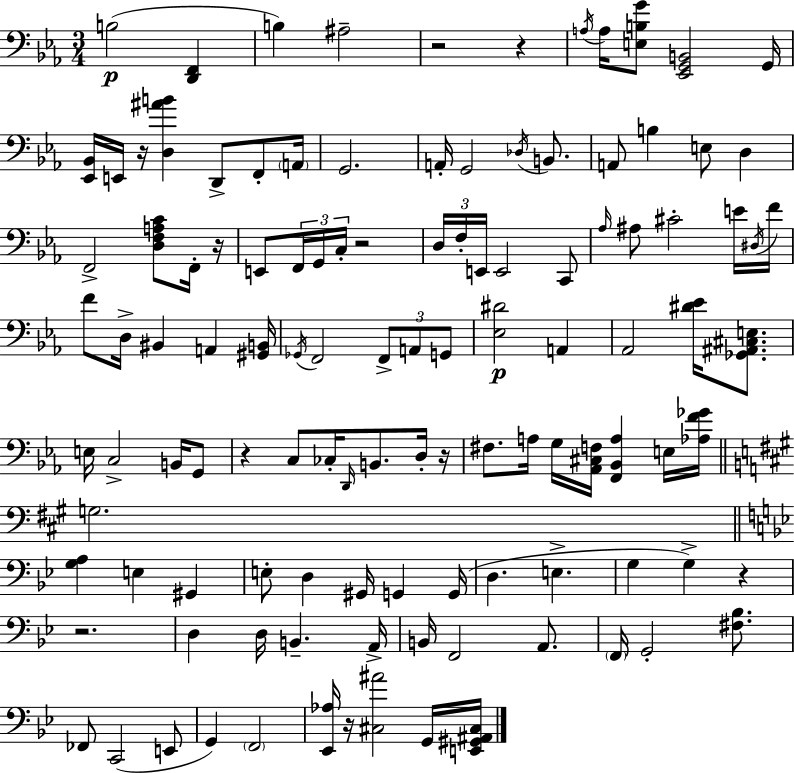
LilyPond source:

{
  \clef bass
  \numericTimeSignature
  \time 3/4
  \key c \minor
  b2(\p <d, f,>4 | b4) ais2-- | r2 r4 | \acciaccatura { a16 } a16 <e b g'>8 <ees, g, b,>2 g,16 | \break <ees, bes,>16 e,16 r16 <d ais' b'>4 d,8-> f,8-. \parenthesize a,16 | g,2. | a,16-. g,2 \acciaccatura { des16 } b,8. | a,8 b4 e8 d4 | \break f,2-> <d f a c'>8 f,16-. r16 | e,8 \tuplet 3/2 { f,16 g,16 c16-. } r2 | \tuplet 3/2 { d16 f16-. e,16 } e,2 c,8 | \grace { aes16 } ais8 cis'2-. e'16 \acciaccatura { dis16 } f'16 | \break f'8 d16-> bis,4 a,4 <gis, b,>16 | \acciaccatura { ges,16 } f,2 \tuplet 3/2 { f,8-> a,8 g,8 } | <ees dis'>2\p a,4 | aes,2 <dis' ees'>16 <ges, ais, cis e>8. | \break e16 c2-> b,16 g,8 | r4 c8 ces16-. \grace { d,16 } b,8. d16-. r16 | fis8. a16 g16 <aes, cis f>16 <f, bes, a>4 e16 <aes f' ges'>16 | \bar "||" \break \key a \major g2. | \bar "||" \break \key g \minor <g a>4 e4 gis,4 | e8-. d4 gis,16 g,4 g,16( | d4. e4.-> | g4 g4->) r4 | \break r2. | d4 d16 b,4.-- a,16-> | b,16 f,2 a,8. | \parenthesize f,16 g,2-. <fis bes>8. | \break fes,8 c,2( e,8 | g,4) \parenthesize f,2 | <ees, aes>16 r16 <cis ais'>2 g,16 <e, gis, ais, cis>16 | \bar "|."
}